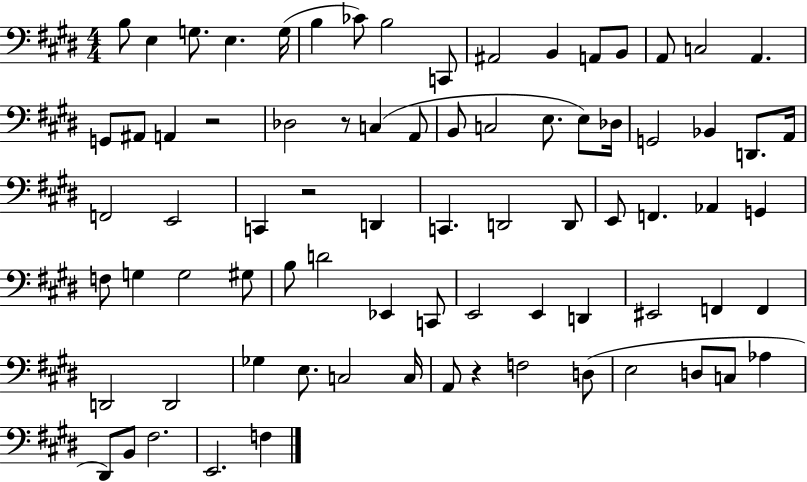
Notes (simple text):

B3/e E3/q G3/e. E3/q. G3/s B3/q Cb4/e B3/h C2/e A#2/h B2/q A2/e B2/e A2/e C3/h A2/q. G2/e A#2/e A2/q R/h Db3/h R/e C3/q A2/e B2/e C3/h E3/e. E3/e Db3/s G2/h Bb2/q D2/e. A2/s F2/h E2/h C2/q R/h D2/q C2/q. D2/h D2/e E2/e F2/q. Ab2/q G2/q F3/e G3/q G3/h G#3/e B3/e D4/h Eb2/q C2/e E2/h E2/q D2/q E#2/h F2/q F2/q D2/h D2/h Gb3/q E3/e. C3/h C3/s A2/e R/q F3/h D3/e E3/h D3/e C3/e Ab3/q D#2/e B2/e F#3/h. E2/h. F3/q